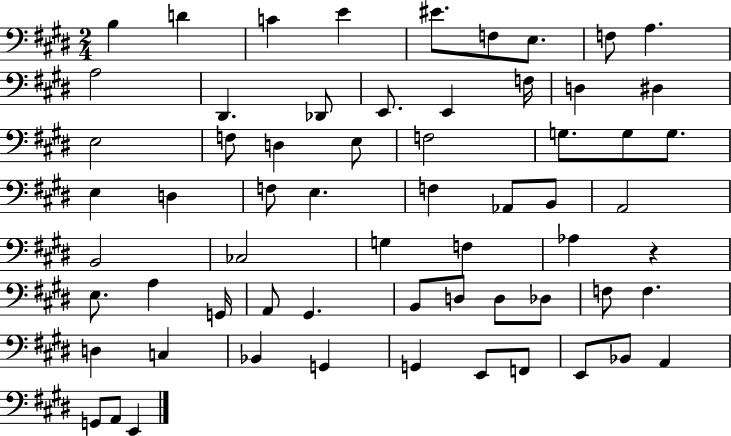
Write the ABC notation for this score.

X:1
T:
M:2/4
L:1/8
K:E clef=bass
B,2 =D2 | =C2 E2 | ^E3/2 =F, =E,3/2 | =F, A,3 |
A,4 | D,,3 _D,, | E,,3/2 E,,2 =F,/2 | =D,2 ^D,2 |
E,4 | =F, =D,2 E, | =F,4 | =G,3/2 =G, =G,3/2 |
E,2 =D,2 | =F, E,3 | =F,2 _A,, B,, | A,,4 |
B,,4 | _C,4 | =G,2 =F,2 | _A,2 z2 |
E,3/2 A,2 =G,,/2 | A,, G,,3 | B,, =D, =D, _D, | =F, =F,3 |
=D,2 =C,2 | _B,,2 =G,,2 | =G,,2 E,, =F,, | E,, _B,, A,,2 |
=G,, A,, E,,2 |]